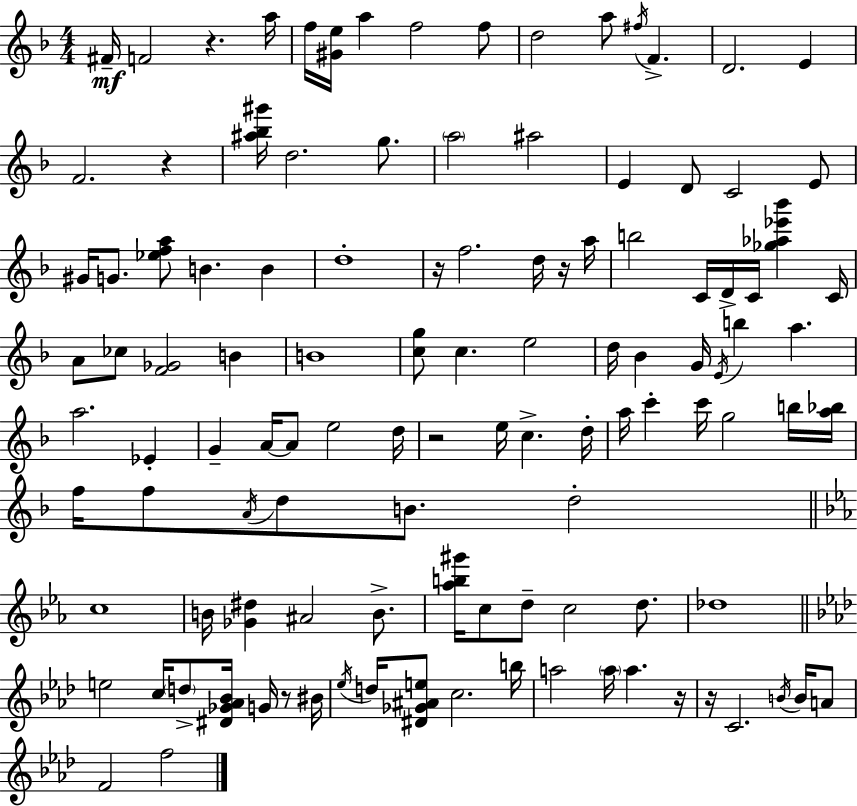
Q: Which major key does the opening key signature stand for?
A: F major